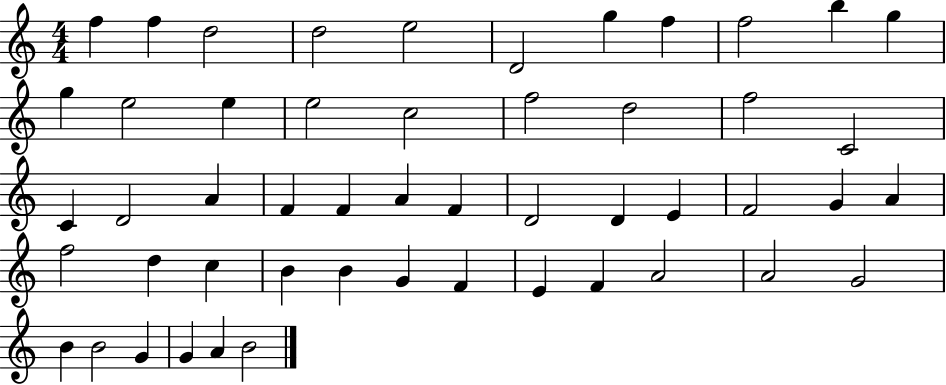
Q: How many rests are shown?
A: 0